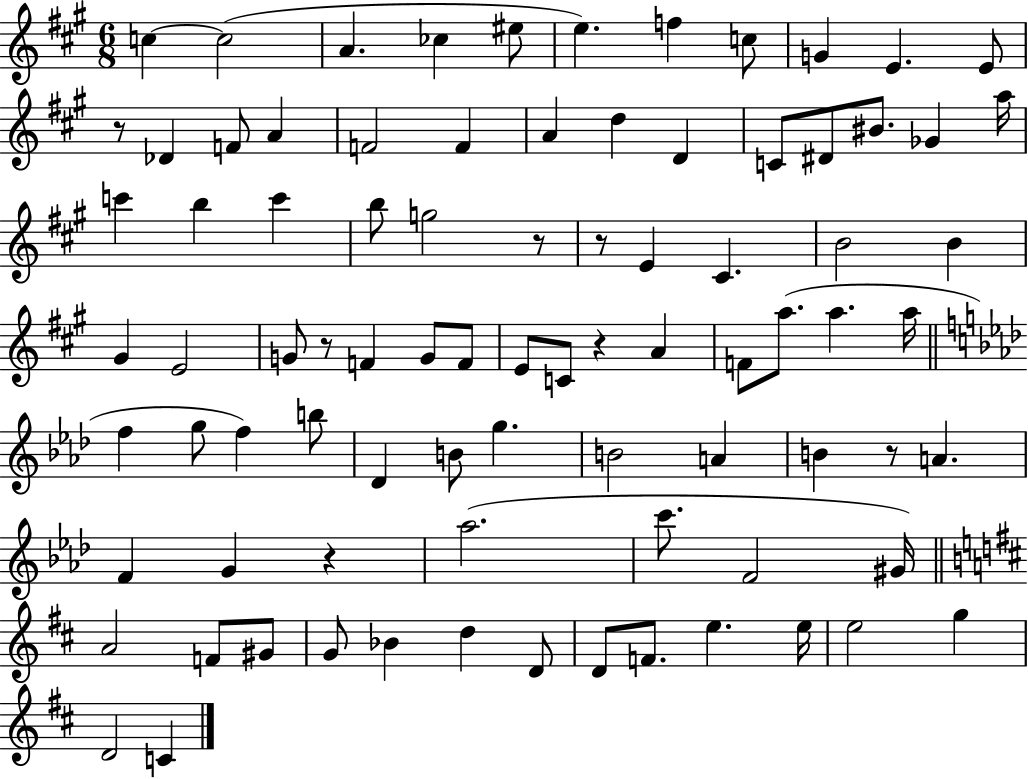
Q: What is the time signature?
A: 6/8